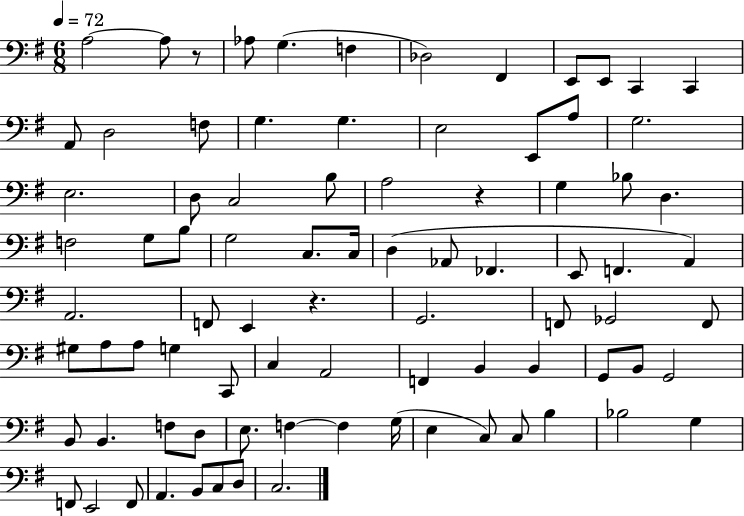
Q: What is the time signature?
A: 6/8